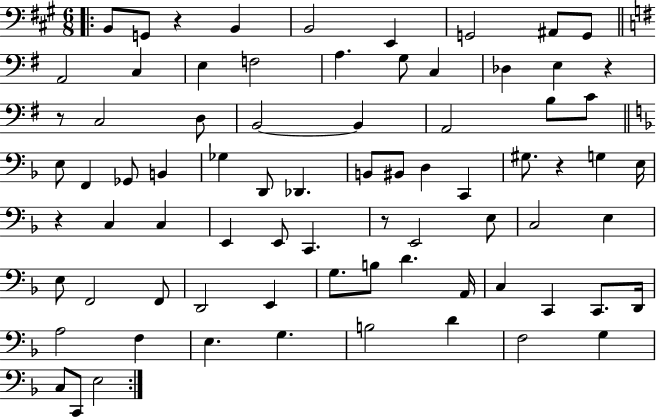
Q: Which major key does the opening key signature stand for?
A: A major